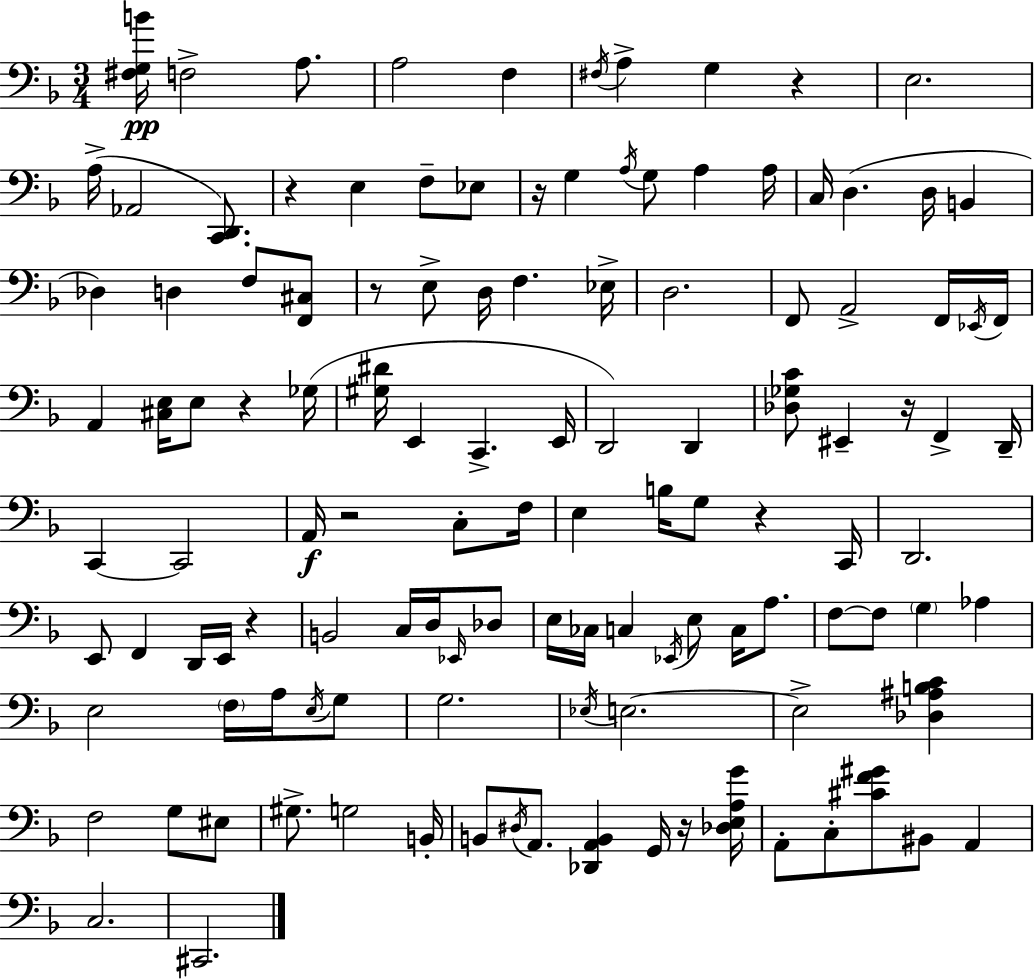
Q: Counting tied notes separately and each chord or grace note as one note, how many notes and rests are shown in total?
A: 121